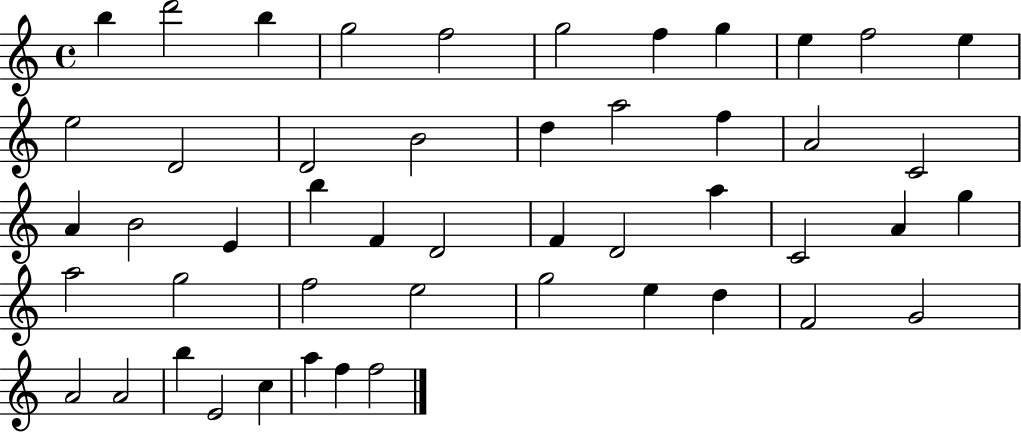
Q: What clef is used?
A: treble